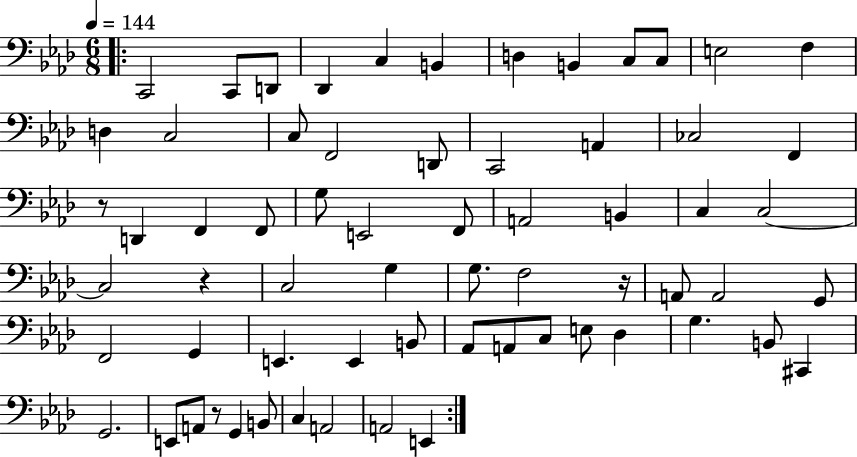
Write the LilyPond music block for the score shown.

{
  \clef bass
  \numericTimeSignature
  \time 6/8
  \key aes \major
  \tempo 4 = 144
  \repeat volta 2 { \bar ".|:" c,2 c,8 d,8 | des,4 c4 b,4 | d4 b,4 c8 c8 | e2 f4 | \break d4 c2 | c8 f,2 d,8 | c,2 a,4 | ces2 f,4 | \break r8 d,4 f,4 f,8 | g8 e,2 f,8 | a,2 b,4 | c4 c2~ | \break c2 r4 | c2 g4 | g8. f2 r16 | a,8 a,2 g,8 | \break f,2 g,4 | e,4. e,4 b,8 | aes,8 a,8 c8 e8 des4 | g4. b,8 cis,4 | \break g,2. | e,8 a,8 r8 g,4 b,8 | c4 a,2 | a,2 e,4 | \break }
}